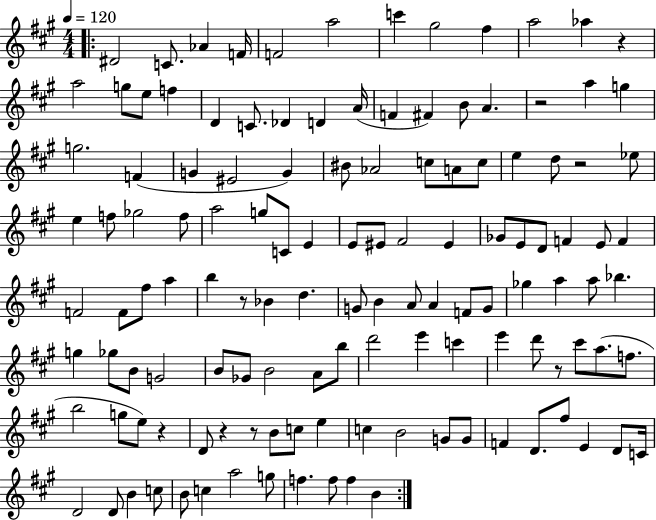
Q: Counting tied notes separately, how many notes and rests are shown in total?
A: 128